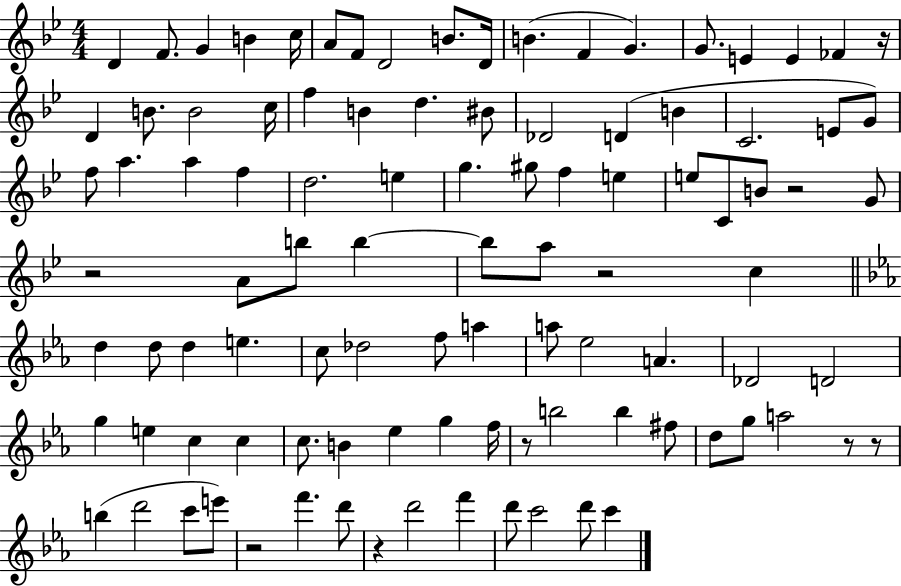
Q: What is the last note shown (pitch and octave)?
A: C6